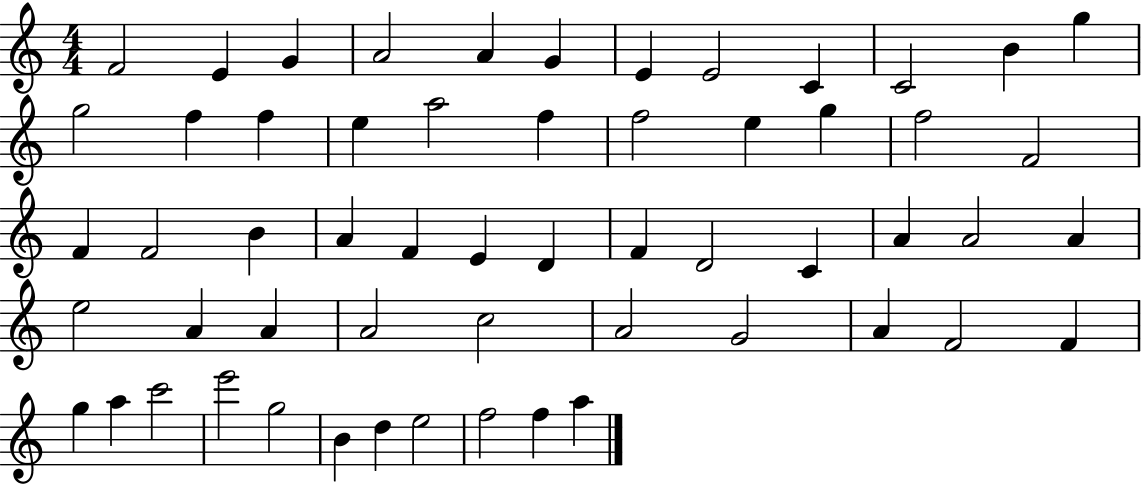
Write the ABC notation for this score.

X:1
T:
M:4/4
L:1/8
K:C
F4 E2 G2 | A4 A2 G2 | E2 E4 C2 | C4 B2 g2 |
g4 f2 f2 | e2 a4 f2 | f4 e2 g2 | f4 F4 |
F2 F4 B2 | A2 F2 E2 D2 | F2 D4 C2 | A2 A4 A2 |
e4 A2 A2 | A4 c4 | A4 G4 | A2 F4 F2 |
g2 a2 c'4 | e'4 g4 | B2 d2 e4 | f4 f2 a2 |]